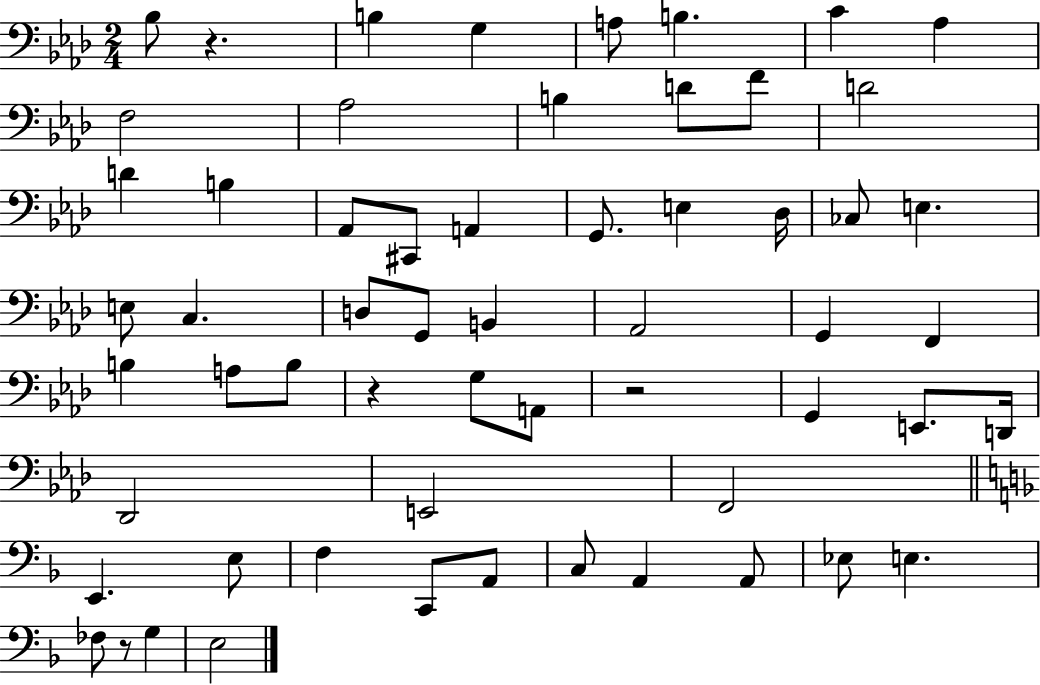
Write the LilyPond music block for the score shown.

{
  \clef bass
  \numericTimeSignature
  \time 2/4
  \key aes \major
  bes8 r4. | b4 g4 | a8 b4. | c'4 aes4 | \break f2 | aes2 | b4 d'8 f'8 | d'2 | \break d'4 b4 | aes,8 cis,8 a,4 | g,8. e4 des16 | ces8 e4. | \break e8 c4. | d8 g,8 b,4 | aes,2 | g,4 f,4 | \break b4 a8 b8 | r4 g8 a,8 | r2 | g,4 e,8. d,16 | \break des,2 | e,2 | f,2 | \bar "||" \break \key f \major e,4. e8 | f4 c,8 a,8 | c8 a,4 a,8 | ees8 e4. | \break fes8 r8 g4 | e2 | \bar "|."
}